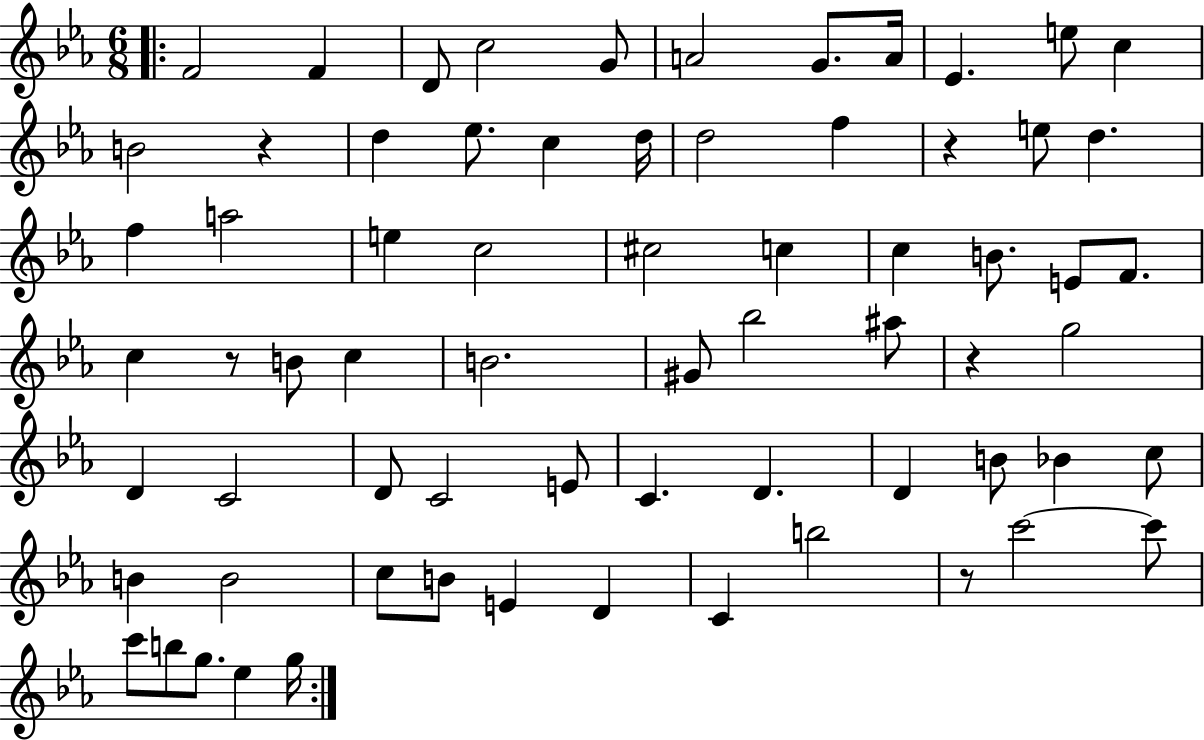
F4/h F4/q D4/e C5/h G4/e A4/h G4/e. A4/s Eb4/q. E5/e C5/q B4/h R/q D5/q Eb5/e. C5/q D5/s D5/h F5/q R/q E5/e D5/q. F5/q A5/h E5/q C5/h C#5/h C5/q C5/q B4/e. E4/e F4/e. C5/q R/e B4/e C5/q B4/h. G#4/e Bb5/h A#5/e R/q G5/h D4/q C4/h D4/e C4/h E4/e C4/q. D4/q. D4/q B4/e Bb4/q C5/e B4/q B4/h C5/e B4/e E4/q D4/q C4/q B5/h R/e C6/h C6/e C6/e B5/e G5/e. Eb5/q G5/s